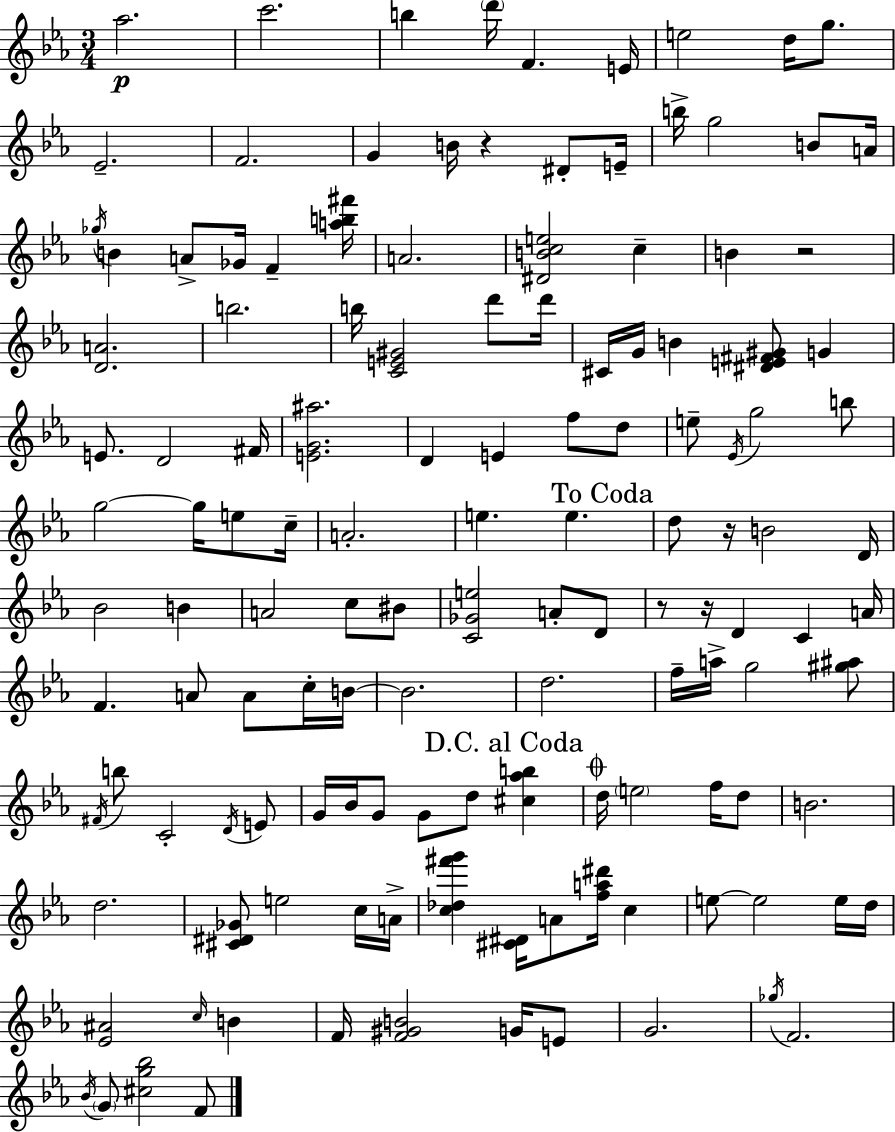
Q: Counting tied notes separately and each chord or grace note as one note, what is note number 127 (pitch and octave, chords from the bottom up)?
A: [C#5,G5,Bb5]